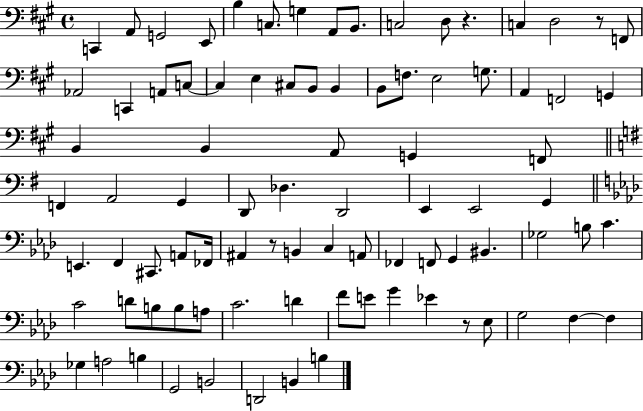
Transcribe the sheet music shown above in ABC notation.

X:1
T:
M:C
L:1/8
K:A clef=bass
=C,,2 A,, =G,,4 E,, | B,2 =C,3/2 =G,2 A,, B,,3/2 | =C,4 D, z3 | =C,2 D,4 z =F,, |
_A,,4 =C,,2 =A,, =C,- | =C,2 E,2 ^C, B,, B,,2 | B,, =F,3/2 E,4 =G,3/2 | A,,2 =F,,4 =G,,2 |
B,,2 B,,2 A,, =G,,2 =F,, ||
K:G clef=bass
=F,,2 A,,4 G,,2 | D,, _D,3 =D,,4 | E,,2 E,,4 G,,2 ||
K:Ab clef=bass
=E,,3 F,,2 ^C,,3/2 =A,, _F,,/2 | ^A,,2 z =B,,2 C,2 =A,, | _F,,2 =F,, G,,2 ^B,,3 | _G,4 =B, C3 |
C4 =D =B, =B, =A, | C6 =D2 | F =E G2 _E2 z _E, | G,4 F,2- F,2 |
_G,2 =A,4 =B,2 | G,,4 =B,,4 | =D,,4 =B,,2 =B,2 |]